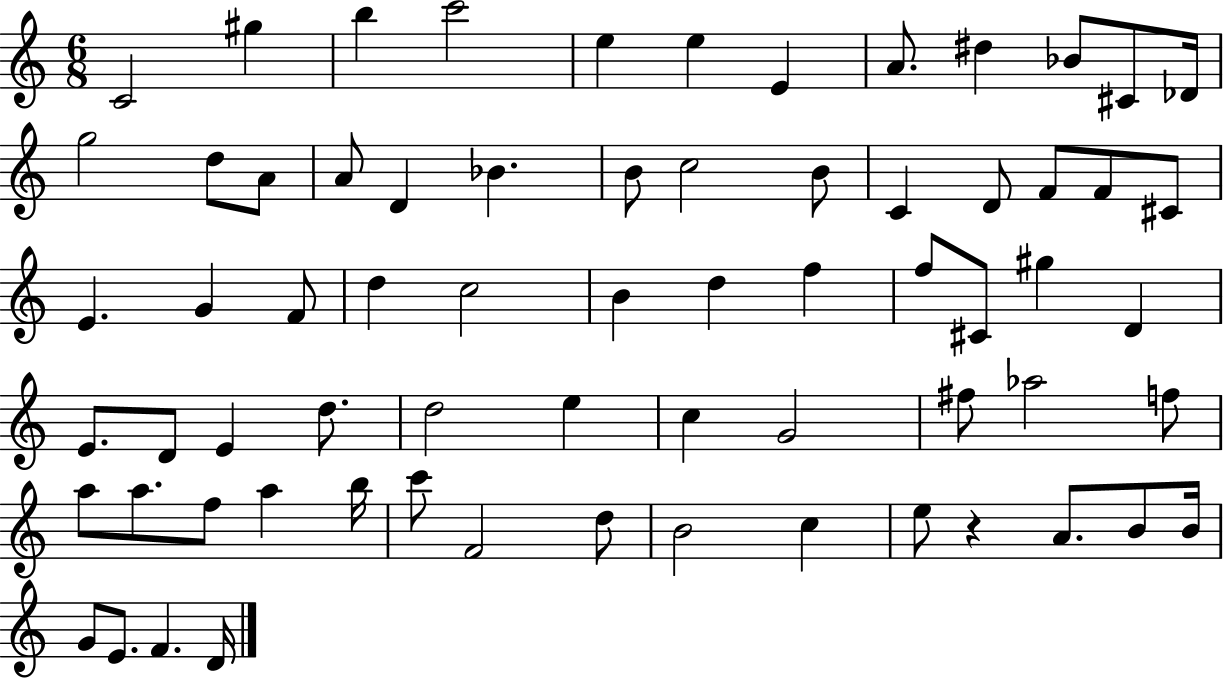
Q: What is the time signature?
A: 6/8